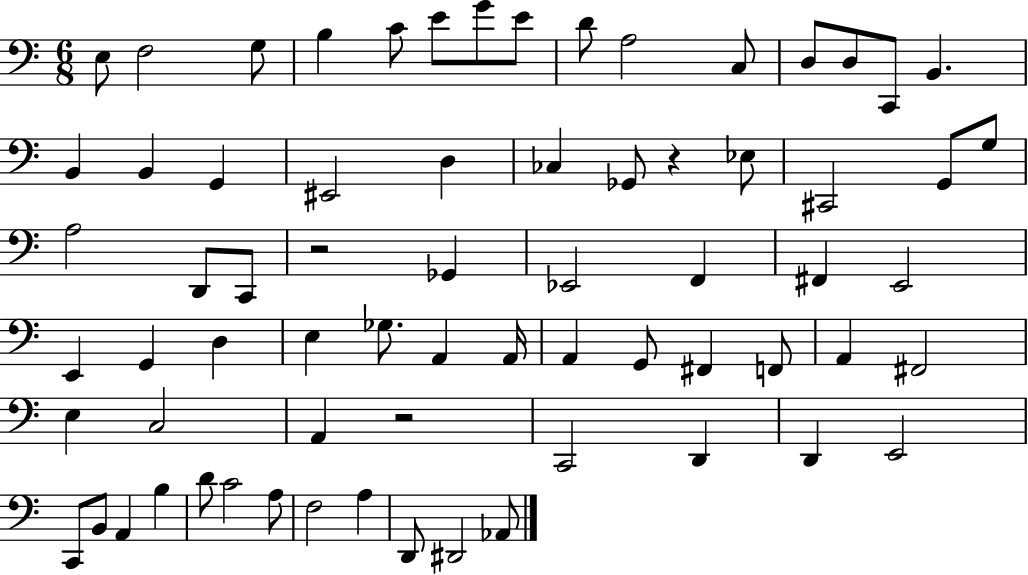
X:1
T:
M:6/8
L:1/8
K:C clef=bass
E, F,4 G, | B,2 C E G E | D A,4 C, | D, D, C,, B,,3 |
B,,2 B,,2 G,,2 | ^E,,4 D,2 | _C,2 _G,, z2 _E, | ^C,,4 G,, G, |
A,4 D,, C,, | z4 _G,,2 | _E,,4 F,,2 | ^F,,2 E,,4 |
E,,2 G,,2 D,2 | E,2 _G,3/2 A,,2 A,,/2 | A,,2 G,, ^F,,2 =F,, | A,,2 ^F,,4 |
E,2 C,4 | A,,2 z4 | C,,4 D,,2 | D,,2 E,,4 |
C,, B,, A,,2 B,2 | D C4 A, | F,4 A,2 | D,, ^D,,4 _A,, |]